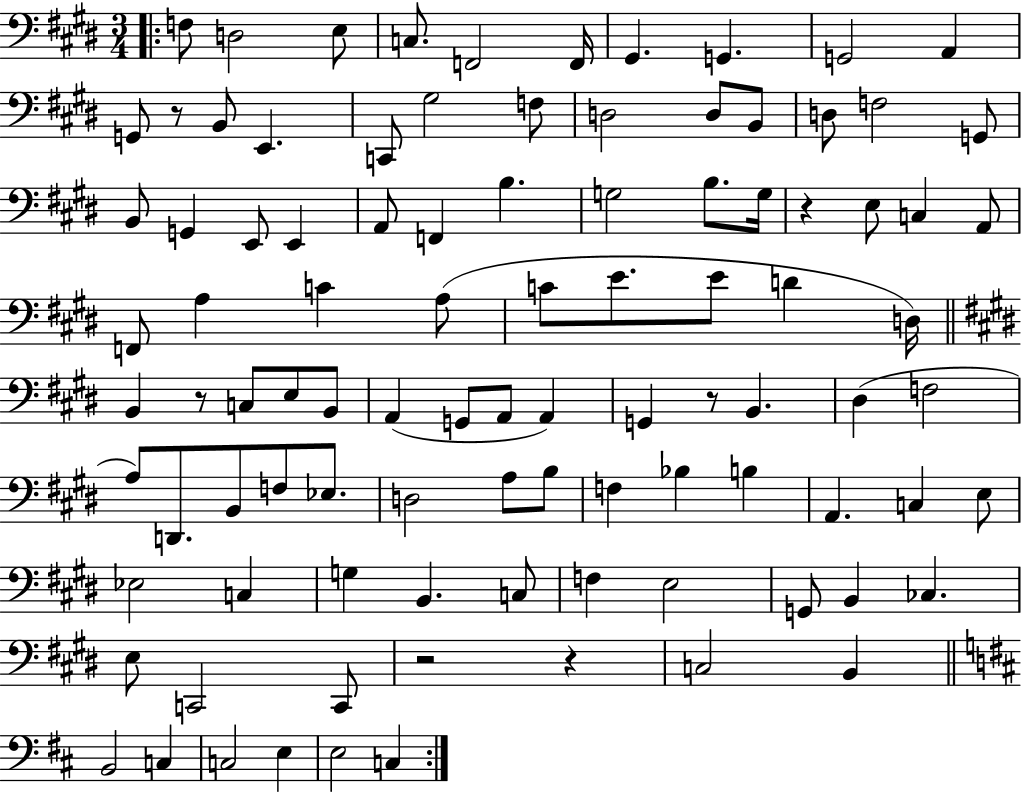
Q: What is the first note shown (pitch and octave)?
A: F3